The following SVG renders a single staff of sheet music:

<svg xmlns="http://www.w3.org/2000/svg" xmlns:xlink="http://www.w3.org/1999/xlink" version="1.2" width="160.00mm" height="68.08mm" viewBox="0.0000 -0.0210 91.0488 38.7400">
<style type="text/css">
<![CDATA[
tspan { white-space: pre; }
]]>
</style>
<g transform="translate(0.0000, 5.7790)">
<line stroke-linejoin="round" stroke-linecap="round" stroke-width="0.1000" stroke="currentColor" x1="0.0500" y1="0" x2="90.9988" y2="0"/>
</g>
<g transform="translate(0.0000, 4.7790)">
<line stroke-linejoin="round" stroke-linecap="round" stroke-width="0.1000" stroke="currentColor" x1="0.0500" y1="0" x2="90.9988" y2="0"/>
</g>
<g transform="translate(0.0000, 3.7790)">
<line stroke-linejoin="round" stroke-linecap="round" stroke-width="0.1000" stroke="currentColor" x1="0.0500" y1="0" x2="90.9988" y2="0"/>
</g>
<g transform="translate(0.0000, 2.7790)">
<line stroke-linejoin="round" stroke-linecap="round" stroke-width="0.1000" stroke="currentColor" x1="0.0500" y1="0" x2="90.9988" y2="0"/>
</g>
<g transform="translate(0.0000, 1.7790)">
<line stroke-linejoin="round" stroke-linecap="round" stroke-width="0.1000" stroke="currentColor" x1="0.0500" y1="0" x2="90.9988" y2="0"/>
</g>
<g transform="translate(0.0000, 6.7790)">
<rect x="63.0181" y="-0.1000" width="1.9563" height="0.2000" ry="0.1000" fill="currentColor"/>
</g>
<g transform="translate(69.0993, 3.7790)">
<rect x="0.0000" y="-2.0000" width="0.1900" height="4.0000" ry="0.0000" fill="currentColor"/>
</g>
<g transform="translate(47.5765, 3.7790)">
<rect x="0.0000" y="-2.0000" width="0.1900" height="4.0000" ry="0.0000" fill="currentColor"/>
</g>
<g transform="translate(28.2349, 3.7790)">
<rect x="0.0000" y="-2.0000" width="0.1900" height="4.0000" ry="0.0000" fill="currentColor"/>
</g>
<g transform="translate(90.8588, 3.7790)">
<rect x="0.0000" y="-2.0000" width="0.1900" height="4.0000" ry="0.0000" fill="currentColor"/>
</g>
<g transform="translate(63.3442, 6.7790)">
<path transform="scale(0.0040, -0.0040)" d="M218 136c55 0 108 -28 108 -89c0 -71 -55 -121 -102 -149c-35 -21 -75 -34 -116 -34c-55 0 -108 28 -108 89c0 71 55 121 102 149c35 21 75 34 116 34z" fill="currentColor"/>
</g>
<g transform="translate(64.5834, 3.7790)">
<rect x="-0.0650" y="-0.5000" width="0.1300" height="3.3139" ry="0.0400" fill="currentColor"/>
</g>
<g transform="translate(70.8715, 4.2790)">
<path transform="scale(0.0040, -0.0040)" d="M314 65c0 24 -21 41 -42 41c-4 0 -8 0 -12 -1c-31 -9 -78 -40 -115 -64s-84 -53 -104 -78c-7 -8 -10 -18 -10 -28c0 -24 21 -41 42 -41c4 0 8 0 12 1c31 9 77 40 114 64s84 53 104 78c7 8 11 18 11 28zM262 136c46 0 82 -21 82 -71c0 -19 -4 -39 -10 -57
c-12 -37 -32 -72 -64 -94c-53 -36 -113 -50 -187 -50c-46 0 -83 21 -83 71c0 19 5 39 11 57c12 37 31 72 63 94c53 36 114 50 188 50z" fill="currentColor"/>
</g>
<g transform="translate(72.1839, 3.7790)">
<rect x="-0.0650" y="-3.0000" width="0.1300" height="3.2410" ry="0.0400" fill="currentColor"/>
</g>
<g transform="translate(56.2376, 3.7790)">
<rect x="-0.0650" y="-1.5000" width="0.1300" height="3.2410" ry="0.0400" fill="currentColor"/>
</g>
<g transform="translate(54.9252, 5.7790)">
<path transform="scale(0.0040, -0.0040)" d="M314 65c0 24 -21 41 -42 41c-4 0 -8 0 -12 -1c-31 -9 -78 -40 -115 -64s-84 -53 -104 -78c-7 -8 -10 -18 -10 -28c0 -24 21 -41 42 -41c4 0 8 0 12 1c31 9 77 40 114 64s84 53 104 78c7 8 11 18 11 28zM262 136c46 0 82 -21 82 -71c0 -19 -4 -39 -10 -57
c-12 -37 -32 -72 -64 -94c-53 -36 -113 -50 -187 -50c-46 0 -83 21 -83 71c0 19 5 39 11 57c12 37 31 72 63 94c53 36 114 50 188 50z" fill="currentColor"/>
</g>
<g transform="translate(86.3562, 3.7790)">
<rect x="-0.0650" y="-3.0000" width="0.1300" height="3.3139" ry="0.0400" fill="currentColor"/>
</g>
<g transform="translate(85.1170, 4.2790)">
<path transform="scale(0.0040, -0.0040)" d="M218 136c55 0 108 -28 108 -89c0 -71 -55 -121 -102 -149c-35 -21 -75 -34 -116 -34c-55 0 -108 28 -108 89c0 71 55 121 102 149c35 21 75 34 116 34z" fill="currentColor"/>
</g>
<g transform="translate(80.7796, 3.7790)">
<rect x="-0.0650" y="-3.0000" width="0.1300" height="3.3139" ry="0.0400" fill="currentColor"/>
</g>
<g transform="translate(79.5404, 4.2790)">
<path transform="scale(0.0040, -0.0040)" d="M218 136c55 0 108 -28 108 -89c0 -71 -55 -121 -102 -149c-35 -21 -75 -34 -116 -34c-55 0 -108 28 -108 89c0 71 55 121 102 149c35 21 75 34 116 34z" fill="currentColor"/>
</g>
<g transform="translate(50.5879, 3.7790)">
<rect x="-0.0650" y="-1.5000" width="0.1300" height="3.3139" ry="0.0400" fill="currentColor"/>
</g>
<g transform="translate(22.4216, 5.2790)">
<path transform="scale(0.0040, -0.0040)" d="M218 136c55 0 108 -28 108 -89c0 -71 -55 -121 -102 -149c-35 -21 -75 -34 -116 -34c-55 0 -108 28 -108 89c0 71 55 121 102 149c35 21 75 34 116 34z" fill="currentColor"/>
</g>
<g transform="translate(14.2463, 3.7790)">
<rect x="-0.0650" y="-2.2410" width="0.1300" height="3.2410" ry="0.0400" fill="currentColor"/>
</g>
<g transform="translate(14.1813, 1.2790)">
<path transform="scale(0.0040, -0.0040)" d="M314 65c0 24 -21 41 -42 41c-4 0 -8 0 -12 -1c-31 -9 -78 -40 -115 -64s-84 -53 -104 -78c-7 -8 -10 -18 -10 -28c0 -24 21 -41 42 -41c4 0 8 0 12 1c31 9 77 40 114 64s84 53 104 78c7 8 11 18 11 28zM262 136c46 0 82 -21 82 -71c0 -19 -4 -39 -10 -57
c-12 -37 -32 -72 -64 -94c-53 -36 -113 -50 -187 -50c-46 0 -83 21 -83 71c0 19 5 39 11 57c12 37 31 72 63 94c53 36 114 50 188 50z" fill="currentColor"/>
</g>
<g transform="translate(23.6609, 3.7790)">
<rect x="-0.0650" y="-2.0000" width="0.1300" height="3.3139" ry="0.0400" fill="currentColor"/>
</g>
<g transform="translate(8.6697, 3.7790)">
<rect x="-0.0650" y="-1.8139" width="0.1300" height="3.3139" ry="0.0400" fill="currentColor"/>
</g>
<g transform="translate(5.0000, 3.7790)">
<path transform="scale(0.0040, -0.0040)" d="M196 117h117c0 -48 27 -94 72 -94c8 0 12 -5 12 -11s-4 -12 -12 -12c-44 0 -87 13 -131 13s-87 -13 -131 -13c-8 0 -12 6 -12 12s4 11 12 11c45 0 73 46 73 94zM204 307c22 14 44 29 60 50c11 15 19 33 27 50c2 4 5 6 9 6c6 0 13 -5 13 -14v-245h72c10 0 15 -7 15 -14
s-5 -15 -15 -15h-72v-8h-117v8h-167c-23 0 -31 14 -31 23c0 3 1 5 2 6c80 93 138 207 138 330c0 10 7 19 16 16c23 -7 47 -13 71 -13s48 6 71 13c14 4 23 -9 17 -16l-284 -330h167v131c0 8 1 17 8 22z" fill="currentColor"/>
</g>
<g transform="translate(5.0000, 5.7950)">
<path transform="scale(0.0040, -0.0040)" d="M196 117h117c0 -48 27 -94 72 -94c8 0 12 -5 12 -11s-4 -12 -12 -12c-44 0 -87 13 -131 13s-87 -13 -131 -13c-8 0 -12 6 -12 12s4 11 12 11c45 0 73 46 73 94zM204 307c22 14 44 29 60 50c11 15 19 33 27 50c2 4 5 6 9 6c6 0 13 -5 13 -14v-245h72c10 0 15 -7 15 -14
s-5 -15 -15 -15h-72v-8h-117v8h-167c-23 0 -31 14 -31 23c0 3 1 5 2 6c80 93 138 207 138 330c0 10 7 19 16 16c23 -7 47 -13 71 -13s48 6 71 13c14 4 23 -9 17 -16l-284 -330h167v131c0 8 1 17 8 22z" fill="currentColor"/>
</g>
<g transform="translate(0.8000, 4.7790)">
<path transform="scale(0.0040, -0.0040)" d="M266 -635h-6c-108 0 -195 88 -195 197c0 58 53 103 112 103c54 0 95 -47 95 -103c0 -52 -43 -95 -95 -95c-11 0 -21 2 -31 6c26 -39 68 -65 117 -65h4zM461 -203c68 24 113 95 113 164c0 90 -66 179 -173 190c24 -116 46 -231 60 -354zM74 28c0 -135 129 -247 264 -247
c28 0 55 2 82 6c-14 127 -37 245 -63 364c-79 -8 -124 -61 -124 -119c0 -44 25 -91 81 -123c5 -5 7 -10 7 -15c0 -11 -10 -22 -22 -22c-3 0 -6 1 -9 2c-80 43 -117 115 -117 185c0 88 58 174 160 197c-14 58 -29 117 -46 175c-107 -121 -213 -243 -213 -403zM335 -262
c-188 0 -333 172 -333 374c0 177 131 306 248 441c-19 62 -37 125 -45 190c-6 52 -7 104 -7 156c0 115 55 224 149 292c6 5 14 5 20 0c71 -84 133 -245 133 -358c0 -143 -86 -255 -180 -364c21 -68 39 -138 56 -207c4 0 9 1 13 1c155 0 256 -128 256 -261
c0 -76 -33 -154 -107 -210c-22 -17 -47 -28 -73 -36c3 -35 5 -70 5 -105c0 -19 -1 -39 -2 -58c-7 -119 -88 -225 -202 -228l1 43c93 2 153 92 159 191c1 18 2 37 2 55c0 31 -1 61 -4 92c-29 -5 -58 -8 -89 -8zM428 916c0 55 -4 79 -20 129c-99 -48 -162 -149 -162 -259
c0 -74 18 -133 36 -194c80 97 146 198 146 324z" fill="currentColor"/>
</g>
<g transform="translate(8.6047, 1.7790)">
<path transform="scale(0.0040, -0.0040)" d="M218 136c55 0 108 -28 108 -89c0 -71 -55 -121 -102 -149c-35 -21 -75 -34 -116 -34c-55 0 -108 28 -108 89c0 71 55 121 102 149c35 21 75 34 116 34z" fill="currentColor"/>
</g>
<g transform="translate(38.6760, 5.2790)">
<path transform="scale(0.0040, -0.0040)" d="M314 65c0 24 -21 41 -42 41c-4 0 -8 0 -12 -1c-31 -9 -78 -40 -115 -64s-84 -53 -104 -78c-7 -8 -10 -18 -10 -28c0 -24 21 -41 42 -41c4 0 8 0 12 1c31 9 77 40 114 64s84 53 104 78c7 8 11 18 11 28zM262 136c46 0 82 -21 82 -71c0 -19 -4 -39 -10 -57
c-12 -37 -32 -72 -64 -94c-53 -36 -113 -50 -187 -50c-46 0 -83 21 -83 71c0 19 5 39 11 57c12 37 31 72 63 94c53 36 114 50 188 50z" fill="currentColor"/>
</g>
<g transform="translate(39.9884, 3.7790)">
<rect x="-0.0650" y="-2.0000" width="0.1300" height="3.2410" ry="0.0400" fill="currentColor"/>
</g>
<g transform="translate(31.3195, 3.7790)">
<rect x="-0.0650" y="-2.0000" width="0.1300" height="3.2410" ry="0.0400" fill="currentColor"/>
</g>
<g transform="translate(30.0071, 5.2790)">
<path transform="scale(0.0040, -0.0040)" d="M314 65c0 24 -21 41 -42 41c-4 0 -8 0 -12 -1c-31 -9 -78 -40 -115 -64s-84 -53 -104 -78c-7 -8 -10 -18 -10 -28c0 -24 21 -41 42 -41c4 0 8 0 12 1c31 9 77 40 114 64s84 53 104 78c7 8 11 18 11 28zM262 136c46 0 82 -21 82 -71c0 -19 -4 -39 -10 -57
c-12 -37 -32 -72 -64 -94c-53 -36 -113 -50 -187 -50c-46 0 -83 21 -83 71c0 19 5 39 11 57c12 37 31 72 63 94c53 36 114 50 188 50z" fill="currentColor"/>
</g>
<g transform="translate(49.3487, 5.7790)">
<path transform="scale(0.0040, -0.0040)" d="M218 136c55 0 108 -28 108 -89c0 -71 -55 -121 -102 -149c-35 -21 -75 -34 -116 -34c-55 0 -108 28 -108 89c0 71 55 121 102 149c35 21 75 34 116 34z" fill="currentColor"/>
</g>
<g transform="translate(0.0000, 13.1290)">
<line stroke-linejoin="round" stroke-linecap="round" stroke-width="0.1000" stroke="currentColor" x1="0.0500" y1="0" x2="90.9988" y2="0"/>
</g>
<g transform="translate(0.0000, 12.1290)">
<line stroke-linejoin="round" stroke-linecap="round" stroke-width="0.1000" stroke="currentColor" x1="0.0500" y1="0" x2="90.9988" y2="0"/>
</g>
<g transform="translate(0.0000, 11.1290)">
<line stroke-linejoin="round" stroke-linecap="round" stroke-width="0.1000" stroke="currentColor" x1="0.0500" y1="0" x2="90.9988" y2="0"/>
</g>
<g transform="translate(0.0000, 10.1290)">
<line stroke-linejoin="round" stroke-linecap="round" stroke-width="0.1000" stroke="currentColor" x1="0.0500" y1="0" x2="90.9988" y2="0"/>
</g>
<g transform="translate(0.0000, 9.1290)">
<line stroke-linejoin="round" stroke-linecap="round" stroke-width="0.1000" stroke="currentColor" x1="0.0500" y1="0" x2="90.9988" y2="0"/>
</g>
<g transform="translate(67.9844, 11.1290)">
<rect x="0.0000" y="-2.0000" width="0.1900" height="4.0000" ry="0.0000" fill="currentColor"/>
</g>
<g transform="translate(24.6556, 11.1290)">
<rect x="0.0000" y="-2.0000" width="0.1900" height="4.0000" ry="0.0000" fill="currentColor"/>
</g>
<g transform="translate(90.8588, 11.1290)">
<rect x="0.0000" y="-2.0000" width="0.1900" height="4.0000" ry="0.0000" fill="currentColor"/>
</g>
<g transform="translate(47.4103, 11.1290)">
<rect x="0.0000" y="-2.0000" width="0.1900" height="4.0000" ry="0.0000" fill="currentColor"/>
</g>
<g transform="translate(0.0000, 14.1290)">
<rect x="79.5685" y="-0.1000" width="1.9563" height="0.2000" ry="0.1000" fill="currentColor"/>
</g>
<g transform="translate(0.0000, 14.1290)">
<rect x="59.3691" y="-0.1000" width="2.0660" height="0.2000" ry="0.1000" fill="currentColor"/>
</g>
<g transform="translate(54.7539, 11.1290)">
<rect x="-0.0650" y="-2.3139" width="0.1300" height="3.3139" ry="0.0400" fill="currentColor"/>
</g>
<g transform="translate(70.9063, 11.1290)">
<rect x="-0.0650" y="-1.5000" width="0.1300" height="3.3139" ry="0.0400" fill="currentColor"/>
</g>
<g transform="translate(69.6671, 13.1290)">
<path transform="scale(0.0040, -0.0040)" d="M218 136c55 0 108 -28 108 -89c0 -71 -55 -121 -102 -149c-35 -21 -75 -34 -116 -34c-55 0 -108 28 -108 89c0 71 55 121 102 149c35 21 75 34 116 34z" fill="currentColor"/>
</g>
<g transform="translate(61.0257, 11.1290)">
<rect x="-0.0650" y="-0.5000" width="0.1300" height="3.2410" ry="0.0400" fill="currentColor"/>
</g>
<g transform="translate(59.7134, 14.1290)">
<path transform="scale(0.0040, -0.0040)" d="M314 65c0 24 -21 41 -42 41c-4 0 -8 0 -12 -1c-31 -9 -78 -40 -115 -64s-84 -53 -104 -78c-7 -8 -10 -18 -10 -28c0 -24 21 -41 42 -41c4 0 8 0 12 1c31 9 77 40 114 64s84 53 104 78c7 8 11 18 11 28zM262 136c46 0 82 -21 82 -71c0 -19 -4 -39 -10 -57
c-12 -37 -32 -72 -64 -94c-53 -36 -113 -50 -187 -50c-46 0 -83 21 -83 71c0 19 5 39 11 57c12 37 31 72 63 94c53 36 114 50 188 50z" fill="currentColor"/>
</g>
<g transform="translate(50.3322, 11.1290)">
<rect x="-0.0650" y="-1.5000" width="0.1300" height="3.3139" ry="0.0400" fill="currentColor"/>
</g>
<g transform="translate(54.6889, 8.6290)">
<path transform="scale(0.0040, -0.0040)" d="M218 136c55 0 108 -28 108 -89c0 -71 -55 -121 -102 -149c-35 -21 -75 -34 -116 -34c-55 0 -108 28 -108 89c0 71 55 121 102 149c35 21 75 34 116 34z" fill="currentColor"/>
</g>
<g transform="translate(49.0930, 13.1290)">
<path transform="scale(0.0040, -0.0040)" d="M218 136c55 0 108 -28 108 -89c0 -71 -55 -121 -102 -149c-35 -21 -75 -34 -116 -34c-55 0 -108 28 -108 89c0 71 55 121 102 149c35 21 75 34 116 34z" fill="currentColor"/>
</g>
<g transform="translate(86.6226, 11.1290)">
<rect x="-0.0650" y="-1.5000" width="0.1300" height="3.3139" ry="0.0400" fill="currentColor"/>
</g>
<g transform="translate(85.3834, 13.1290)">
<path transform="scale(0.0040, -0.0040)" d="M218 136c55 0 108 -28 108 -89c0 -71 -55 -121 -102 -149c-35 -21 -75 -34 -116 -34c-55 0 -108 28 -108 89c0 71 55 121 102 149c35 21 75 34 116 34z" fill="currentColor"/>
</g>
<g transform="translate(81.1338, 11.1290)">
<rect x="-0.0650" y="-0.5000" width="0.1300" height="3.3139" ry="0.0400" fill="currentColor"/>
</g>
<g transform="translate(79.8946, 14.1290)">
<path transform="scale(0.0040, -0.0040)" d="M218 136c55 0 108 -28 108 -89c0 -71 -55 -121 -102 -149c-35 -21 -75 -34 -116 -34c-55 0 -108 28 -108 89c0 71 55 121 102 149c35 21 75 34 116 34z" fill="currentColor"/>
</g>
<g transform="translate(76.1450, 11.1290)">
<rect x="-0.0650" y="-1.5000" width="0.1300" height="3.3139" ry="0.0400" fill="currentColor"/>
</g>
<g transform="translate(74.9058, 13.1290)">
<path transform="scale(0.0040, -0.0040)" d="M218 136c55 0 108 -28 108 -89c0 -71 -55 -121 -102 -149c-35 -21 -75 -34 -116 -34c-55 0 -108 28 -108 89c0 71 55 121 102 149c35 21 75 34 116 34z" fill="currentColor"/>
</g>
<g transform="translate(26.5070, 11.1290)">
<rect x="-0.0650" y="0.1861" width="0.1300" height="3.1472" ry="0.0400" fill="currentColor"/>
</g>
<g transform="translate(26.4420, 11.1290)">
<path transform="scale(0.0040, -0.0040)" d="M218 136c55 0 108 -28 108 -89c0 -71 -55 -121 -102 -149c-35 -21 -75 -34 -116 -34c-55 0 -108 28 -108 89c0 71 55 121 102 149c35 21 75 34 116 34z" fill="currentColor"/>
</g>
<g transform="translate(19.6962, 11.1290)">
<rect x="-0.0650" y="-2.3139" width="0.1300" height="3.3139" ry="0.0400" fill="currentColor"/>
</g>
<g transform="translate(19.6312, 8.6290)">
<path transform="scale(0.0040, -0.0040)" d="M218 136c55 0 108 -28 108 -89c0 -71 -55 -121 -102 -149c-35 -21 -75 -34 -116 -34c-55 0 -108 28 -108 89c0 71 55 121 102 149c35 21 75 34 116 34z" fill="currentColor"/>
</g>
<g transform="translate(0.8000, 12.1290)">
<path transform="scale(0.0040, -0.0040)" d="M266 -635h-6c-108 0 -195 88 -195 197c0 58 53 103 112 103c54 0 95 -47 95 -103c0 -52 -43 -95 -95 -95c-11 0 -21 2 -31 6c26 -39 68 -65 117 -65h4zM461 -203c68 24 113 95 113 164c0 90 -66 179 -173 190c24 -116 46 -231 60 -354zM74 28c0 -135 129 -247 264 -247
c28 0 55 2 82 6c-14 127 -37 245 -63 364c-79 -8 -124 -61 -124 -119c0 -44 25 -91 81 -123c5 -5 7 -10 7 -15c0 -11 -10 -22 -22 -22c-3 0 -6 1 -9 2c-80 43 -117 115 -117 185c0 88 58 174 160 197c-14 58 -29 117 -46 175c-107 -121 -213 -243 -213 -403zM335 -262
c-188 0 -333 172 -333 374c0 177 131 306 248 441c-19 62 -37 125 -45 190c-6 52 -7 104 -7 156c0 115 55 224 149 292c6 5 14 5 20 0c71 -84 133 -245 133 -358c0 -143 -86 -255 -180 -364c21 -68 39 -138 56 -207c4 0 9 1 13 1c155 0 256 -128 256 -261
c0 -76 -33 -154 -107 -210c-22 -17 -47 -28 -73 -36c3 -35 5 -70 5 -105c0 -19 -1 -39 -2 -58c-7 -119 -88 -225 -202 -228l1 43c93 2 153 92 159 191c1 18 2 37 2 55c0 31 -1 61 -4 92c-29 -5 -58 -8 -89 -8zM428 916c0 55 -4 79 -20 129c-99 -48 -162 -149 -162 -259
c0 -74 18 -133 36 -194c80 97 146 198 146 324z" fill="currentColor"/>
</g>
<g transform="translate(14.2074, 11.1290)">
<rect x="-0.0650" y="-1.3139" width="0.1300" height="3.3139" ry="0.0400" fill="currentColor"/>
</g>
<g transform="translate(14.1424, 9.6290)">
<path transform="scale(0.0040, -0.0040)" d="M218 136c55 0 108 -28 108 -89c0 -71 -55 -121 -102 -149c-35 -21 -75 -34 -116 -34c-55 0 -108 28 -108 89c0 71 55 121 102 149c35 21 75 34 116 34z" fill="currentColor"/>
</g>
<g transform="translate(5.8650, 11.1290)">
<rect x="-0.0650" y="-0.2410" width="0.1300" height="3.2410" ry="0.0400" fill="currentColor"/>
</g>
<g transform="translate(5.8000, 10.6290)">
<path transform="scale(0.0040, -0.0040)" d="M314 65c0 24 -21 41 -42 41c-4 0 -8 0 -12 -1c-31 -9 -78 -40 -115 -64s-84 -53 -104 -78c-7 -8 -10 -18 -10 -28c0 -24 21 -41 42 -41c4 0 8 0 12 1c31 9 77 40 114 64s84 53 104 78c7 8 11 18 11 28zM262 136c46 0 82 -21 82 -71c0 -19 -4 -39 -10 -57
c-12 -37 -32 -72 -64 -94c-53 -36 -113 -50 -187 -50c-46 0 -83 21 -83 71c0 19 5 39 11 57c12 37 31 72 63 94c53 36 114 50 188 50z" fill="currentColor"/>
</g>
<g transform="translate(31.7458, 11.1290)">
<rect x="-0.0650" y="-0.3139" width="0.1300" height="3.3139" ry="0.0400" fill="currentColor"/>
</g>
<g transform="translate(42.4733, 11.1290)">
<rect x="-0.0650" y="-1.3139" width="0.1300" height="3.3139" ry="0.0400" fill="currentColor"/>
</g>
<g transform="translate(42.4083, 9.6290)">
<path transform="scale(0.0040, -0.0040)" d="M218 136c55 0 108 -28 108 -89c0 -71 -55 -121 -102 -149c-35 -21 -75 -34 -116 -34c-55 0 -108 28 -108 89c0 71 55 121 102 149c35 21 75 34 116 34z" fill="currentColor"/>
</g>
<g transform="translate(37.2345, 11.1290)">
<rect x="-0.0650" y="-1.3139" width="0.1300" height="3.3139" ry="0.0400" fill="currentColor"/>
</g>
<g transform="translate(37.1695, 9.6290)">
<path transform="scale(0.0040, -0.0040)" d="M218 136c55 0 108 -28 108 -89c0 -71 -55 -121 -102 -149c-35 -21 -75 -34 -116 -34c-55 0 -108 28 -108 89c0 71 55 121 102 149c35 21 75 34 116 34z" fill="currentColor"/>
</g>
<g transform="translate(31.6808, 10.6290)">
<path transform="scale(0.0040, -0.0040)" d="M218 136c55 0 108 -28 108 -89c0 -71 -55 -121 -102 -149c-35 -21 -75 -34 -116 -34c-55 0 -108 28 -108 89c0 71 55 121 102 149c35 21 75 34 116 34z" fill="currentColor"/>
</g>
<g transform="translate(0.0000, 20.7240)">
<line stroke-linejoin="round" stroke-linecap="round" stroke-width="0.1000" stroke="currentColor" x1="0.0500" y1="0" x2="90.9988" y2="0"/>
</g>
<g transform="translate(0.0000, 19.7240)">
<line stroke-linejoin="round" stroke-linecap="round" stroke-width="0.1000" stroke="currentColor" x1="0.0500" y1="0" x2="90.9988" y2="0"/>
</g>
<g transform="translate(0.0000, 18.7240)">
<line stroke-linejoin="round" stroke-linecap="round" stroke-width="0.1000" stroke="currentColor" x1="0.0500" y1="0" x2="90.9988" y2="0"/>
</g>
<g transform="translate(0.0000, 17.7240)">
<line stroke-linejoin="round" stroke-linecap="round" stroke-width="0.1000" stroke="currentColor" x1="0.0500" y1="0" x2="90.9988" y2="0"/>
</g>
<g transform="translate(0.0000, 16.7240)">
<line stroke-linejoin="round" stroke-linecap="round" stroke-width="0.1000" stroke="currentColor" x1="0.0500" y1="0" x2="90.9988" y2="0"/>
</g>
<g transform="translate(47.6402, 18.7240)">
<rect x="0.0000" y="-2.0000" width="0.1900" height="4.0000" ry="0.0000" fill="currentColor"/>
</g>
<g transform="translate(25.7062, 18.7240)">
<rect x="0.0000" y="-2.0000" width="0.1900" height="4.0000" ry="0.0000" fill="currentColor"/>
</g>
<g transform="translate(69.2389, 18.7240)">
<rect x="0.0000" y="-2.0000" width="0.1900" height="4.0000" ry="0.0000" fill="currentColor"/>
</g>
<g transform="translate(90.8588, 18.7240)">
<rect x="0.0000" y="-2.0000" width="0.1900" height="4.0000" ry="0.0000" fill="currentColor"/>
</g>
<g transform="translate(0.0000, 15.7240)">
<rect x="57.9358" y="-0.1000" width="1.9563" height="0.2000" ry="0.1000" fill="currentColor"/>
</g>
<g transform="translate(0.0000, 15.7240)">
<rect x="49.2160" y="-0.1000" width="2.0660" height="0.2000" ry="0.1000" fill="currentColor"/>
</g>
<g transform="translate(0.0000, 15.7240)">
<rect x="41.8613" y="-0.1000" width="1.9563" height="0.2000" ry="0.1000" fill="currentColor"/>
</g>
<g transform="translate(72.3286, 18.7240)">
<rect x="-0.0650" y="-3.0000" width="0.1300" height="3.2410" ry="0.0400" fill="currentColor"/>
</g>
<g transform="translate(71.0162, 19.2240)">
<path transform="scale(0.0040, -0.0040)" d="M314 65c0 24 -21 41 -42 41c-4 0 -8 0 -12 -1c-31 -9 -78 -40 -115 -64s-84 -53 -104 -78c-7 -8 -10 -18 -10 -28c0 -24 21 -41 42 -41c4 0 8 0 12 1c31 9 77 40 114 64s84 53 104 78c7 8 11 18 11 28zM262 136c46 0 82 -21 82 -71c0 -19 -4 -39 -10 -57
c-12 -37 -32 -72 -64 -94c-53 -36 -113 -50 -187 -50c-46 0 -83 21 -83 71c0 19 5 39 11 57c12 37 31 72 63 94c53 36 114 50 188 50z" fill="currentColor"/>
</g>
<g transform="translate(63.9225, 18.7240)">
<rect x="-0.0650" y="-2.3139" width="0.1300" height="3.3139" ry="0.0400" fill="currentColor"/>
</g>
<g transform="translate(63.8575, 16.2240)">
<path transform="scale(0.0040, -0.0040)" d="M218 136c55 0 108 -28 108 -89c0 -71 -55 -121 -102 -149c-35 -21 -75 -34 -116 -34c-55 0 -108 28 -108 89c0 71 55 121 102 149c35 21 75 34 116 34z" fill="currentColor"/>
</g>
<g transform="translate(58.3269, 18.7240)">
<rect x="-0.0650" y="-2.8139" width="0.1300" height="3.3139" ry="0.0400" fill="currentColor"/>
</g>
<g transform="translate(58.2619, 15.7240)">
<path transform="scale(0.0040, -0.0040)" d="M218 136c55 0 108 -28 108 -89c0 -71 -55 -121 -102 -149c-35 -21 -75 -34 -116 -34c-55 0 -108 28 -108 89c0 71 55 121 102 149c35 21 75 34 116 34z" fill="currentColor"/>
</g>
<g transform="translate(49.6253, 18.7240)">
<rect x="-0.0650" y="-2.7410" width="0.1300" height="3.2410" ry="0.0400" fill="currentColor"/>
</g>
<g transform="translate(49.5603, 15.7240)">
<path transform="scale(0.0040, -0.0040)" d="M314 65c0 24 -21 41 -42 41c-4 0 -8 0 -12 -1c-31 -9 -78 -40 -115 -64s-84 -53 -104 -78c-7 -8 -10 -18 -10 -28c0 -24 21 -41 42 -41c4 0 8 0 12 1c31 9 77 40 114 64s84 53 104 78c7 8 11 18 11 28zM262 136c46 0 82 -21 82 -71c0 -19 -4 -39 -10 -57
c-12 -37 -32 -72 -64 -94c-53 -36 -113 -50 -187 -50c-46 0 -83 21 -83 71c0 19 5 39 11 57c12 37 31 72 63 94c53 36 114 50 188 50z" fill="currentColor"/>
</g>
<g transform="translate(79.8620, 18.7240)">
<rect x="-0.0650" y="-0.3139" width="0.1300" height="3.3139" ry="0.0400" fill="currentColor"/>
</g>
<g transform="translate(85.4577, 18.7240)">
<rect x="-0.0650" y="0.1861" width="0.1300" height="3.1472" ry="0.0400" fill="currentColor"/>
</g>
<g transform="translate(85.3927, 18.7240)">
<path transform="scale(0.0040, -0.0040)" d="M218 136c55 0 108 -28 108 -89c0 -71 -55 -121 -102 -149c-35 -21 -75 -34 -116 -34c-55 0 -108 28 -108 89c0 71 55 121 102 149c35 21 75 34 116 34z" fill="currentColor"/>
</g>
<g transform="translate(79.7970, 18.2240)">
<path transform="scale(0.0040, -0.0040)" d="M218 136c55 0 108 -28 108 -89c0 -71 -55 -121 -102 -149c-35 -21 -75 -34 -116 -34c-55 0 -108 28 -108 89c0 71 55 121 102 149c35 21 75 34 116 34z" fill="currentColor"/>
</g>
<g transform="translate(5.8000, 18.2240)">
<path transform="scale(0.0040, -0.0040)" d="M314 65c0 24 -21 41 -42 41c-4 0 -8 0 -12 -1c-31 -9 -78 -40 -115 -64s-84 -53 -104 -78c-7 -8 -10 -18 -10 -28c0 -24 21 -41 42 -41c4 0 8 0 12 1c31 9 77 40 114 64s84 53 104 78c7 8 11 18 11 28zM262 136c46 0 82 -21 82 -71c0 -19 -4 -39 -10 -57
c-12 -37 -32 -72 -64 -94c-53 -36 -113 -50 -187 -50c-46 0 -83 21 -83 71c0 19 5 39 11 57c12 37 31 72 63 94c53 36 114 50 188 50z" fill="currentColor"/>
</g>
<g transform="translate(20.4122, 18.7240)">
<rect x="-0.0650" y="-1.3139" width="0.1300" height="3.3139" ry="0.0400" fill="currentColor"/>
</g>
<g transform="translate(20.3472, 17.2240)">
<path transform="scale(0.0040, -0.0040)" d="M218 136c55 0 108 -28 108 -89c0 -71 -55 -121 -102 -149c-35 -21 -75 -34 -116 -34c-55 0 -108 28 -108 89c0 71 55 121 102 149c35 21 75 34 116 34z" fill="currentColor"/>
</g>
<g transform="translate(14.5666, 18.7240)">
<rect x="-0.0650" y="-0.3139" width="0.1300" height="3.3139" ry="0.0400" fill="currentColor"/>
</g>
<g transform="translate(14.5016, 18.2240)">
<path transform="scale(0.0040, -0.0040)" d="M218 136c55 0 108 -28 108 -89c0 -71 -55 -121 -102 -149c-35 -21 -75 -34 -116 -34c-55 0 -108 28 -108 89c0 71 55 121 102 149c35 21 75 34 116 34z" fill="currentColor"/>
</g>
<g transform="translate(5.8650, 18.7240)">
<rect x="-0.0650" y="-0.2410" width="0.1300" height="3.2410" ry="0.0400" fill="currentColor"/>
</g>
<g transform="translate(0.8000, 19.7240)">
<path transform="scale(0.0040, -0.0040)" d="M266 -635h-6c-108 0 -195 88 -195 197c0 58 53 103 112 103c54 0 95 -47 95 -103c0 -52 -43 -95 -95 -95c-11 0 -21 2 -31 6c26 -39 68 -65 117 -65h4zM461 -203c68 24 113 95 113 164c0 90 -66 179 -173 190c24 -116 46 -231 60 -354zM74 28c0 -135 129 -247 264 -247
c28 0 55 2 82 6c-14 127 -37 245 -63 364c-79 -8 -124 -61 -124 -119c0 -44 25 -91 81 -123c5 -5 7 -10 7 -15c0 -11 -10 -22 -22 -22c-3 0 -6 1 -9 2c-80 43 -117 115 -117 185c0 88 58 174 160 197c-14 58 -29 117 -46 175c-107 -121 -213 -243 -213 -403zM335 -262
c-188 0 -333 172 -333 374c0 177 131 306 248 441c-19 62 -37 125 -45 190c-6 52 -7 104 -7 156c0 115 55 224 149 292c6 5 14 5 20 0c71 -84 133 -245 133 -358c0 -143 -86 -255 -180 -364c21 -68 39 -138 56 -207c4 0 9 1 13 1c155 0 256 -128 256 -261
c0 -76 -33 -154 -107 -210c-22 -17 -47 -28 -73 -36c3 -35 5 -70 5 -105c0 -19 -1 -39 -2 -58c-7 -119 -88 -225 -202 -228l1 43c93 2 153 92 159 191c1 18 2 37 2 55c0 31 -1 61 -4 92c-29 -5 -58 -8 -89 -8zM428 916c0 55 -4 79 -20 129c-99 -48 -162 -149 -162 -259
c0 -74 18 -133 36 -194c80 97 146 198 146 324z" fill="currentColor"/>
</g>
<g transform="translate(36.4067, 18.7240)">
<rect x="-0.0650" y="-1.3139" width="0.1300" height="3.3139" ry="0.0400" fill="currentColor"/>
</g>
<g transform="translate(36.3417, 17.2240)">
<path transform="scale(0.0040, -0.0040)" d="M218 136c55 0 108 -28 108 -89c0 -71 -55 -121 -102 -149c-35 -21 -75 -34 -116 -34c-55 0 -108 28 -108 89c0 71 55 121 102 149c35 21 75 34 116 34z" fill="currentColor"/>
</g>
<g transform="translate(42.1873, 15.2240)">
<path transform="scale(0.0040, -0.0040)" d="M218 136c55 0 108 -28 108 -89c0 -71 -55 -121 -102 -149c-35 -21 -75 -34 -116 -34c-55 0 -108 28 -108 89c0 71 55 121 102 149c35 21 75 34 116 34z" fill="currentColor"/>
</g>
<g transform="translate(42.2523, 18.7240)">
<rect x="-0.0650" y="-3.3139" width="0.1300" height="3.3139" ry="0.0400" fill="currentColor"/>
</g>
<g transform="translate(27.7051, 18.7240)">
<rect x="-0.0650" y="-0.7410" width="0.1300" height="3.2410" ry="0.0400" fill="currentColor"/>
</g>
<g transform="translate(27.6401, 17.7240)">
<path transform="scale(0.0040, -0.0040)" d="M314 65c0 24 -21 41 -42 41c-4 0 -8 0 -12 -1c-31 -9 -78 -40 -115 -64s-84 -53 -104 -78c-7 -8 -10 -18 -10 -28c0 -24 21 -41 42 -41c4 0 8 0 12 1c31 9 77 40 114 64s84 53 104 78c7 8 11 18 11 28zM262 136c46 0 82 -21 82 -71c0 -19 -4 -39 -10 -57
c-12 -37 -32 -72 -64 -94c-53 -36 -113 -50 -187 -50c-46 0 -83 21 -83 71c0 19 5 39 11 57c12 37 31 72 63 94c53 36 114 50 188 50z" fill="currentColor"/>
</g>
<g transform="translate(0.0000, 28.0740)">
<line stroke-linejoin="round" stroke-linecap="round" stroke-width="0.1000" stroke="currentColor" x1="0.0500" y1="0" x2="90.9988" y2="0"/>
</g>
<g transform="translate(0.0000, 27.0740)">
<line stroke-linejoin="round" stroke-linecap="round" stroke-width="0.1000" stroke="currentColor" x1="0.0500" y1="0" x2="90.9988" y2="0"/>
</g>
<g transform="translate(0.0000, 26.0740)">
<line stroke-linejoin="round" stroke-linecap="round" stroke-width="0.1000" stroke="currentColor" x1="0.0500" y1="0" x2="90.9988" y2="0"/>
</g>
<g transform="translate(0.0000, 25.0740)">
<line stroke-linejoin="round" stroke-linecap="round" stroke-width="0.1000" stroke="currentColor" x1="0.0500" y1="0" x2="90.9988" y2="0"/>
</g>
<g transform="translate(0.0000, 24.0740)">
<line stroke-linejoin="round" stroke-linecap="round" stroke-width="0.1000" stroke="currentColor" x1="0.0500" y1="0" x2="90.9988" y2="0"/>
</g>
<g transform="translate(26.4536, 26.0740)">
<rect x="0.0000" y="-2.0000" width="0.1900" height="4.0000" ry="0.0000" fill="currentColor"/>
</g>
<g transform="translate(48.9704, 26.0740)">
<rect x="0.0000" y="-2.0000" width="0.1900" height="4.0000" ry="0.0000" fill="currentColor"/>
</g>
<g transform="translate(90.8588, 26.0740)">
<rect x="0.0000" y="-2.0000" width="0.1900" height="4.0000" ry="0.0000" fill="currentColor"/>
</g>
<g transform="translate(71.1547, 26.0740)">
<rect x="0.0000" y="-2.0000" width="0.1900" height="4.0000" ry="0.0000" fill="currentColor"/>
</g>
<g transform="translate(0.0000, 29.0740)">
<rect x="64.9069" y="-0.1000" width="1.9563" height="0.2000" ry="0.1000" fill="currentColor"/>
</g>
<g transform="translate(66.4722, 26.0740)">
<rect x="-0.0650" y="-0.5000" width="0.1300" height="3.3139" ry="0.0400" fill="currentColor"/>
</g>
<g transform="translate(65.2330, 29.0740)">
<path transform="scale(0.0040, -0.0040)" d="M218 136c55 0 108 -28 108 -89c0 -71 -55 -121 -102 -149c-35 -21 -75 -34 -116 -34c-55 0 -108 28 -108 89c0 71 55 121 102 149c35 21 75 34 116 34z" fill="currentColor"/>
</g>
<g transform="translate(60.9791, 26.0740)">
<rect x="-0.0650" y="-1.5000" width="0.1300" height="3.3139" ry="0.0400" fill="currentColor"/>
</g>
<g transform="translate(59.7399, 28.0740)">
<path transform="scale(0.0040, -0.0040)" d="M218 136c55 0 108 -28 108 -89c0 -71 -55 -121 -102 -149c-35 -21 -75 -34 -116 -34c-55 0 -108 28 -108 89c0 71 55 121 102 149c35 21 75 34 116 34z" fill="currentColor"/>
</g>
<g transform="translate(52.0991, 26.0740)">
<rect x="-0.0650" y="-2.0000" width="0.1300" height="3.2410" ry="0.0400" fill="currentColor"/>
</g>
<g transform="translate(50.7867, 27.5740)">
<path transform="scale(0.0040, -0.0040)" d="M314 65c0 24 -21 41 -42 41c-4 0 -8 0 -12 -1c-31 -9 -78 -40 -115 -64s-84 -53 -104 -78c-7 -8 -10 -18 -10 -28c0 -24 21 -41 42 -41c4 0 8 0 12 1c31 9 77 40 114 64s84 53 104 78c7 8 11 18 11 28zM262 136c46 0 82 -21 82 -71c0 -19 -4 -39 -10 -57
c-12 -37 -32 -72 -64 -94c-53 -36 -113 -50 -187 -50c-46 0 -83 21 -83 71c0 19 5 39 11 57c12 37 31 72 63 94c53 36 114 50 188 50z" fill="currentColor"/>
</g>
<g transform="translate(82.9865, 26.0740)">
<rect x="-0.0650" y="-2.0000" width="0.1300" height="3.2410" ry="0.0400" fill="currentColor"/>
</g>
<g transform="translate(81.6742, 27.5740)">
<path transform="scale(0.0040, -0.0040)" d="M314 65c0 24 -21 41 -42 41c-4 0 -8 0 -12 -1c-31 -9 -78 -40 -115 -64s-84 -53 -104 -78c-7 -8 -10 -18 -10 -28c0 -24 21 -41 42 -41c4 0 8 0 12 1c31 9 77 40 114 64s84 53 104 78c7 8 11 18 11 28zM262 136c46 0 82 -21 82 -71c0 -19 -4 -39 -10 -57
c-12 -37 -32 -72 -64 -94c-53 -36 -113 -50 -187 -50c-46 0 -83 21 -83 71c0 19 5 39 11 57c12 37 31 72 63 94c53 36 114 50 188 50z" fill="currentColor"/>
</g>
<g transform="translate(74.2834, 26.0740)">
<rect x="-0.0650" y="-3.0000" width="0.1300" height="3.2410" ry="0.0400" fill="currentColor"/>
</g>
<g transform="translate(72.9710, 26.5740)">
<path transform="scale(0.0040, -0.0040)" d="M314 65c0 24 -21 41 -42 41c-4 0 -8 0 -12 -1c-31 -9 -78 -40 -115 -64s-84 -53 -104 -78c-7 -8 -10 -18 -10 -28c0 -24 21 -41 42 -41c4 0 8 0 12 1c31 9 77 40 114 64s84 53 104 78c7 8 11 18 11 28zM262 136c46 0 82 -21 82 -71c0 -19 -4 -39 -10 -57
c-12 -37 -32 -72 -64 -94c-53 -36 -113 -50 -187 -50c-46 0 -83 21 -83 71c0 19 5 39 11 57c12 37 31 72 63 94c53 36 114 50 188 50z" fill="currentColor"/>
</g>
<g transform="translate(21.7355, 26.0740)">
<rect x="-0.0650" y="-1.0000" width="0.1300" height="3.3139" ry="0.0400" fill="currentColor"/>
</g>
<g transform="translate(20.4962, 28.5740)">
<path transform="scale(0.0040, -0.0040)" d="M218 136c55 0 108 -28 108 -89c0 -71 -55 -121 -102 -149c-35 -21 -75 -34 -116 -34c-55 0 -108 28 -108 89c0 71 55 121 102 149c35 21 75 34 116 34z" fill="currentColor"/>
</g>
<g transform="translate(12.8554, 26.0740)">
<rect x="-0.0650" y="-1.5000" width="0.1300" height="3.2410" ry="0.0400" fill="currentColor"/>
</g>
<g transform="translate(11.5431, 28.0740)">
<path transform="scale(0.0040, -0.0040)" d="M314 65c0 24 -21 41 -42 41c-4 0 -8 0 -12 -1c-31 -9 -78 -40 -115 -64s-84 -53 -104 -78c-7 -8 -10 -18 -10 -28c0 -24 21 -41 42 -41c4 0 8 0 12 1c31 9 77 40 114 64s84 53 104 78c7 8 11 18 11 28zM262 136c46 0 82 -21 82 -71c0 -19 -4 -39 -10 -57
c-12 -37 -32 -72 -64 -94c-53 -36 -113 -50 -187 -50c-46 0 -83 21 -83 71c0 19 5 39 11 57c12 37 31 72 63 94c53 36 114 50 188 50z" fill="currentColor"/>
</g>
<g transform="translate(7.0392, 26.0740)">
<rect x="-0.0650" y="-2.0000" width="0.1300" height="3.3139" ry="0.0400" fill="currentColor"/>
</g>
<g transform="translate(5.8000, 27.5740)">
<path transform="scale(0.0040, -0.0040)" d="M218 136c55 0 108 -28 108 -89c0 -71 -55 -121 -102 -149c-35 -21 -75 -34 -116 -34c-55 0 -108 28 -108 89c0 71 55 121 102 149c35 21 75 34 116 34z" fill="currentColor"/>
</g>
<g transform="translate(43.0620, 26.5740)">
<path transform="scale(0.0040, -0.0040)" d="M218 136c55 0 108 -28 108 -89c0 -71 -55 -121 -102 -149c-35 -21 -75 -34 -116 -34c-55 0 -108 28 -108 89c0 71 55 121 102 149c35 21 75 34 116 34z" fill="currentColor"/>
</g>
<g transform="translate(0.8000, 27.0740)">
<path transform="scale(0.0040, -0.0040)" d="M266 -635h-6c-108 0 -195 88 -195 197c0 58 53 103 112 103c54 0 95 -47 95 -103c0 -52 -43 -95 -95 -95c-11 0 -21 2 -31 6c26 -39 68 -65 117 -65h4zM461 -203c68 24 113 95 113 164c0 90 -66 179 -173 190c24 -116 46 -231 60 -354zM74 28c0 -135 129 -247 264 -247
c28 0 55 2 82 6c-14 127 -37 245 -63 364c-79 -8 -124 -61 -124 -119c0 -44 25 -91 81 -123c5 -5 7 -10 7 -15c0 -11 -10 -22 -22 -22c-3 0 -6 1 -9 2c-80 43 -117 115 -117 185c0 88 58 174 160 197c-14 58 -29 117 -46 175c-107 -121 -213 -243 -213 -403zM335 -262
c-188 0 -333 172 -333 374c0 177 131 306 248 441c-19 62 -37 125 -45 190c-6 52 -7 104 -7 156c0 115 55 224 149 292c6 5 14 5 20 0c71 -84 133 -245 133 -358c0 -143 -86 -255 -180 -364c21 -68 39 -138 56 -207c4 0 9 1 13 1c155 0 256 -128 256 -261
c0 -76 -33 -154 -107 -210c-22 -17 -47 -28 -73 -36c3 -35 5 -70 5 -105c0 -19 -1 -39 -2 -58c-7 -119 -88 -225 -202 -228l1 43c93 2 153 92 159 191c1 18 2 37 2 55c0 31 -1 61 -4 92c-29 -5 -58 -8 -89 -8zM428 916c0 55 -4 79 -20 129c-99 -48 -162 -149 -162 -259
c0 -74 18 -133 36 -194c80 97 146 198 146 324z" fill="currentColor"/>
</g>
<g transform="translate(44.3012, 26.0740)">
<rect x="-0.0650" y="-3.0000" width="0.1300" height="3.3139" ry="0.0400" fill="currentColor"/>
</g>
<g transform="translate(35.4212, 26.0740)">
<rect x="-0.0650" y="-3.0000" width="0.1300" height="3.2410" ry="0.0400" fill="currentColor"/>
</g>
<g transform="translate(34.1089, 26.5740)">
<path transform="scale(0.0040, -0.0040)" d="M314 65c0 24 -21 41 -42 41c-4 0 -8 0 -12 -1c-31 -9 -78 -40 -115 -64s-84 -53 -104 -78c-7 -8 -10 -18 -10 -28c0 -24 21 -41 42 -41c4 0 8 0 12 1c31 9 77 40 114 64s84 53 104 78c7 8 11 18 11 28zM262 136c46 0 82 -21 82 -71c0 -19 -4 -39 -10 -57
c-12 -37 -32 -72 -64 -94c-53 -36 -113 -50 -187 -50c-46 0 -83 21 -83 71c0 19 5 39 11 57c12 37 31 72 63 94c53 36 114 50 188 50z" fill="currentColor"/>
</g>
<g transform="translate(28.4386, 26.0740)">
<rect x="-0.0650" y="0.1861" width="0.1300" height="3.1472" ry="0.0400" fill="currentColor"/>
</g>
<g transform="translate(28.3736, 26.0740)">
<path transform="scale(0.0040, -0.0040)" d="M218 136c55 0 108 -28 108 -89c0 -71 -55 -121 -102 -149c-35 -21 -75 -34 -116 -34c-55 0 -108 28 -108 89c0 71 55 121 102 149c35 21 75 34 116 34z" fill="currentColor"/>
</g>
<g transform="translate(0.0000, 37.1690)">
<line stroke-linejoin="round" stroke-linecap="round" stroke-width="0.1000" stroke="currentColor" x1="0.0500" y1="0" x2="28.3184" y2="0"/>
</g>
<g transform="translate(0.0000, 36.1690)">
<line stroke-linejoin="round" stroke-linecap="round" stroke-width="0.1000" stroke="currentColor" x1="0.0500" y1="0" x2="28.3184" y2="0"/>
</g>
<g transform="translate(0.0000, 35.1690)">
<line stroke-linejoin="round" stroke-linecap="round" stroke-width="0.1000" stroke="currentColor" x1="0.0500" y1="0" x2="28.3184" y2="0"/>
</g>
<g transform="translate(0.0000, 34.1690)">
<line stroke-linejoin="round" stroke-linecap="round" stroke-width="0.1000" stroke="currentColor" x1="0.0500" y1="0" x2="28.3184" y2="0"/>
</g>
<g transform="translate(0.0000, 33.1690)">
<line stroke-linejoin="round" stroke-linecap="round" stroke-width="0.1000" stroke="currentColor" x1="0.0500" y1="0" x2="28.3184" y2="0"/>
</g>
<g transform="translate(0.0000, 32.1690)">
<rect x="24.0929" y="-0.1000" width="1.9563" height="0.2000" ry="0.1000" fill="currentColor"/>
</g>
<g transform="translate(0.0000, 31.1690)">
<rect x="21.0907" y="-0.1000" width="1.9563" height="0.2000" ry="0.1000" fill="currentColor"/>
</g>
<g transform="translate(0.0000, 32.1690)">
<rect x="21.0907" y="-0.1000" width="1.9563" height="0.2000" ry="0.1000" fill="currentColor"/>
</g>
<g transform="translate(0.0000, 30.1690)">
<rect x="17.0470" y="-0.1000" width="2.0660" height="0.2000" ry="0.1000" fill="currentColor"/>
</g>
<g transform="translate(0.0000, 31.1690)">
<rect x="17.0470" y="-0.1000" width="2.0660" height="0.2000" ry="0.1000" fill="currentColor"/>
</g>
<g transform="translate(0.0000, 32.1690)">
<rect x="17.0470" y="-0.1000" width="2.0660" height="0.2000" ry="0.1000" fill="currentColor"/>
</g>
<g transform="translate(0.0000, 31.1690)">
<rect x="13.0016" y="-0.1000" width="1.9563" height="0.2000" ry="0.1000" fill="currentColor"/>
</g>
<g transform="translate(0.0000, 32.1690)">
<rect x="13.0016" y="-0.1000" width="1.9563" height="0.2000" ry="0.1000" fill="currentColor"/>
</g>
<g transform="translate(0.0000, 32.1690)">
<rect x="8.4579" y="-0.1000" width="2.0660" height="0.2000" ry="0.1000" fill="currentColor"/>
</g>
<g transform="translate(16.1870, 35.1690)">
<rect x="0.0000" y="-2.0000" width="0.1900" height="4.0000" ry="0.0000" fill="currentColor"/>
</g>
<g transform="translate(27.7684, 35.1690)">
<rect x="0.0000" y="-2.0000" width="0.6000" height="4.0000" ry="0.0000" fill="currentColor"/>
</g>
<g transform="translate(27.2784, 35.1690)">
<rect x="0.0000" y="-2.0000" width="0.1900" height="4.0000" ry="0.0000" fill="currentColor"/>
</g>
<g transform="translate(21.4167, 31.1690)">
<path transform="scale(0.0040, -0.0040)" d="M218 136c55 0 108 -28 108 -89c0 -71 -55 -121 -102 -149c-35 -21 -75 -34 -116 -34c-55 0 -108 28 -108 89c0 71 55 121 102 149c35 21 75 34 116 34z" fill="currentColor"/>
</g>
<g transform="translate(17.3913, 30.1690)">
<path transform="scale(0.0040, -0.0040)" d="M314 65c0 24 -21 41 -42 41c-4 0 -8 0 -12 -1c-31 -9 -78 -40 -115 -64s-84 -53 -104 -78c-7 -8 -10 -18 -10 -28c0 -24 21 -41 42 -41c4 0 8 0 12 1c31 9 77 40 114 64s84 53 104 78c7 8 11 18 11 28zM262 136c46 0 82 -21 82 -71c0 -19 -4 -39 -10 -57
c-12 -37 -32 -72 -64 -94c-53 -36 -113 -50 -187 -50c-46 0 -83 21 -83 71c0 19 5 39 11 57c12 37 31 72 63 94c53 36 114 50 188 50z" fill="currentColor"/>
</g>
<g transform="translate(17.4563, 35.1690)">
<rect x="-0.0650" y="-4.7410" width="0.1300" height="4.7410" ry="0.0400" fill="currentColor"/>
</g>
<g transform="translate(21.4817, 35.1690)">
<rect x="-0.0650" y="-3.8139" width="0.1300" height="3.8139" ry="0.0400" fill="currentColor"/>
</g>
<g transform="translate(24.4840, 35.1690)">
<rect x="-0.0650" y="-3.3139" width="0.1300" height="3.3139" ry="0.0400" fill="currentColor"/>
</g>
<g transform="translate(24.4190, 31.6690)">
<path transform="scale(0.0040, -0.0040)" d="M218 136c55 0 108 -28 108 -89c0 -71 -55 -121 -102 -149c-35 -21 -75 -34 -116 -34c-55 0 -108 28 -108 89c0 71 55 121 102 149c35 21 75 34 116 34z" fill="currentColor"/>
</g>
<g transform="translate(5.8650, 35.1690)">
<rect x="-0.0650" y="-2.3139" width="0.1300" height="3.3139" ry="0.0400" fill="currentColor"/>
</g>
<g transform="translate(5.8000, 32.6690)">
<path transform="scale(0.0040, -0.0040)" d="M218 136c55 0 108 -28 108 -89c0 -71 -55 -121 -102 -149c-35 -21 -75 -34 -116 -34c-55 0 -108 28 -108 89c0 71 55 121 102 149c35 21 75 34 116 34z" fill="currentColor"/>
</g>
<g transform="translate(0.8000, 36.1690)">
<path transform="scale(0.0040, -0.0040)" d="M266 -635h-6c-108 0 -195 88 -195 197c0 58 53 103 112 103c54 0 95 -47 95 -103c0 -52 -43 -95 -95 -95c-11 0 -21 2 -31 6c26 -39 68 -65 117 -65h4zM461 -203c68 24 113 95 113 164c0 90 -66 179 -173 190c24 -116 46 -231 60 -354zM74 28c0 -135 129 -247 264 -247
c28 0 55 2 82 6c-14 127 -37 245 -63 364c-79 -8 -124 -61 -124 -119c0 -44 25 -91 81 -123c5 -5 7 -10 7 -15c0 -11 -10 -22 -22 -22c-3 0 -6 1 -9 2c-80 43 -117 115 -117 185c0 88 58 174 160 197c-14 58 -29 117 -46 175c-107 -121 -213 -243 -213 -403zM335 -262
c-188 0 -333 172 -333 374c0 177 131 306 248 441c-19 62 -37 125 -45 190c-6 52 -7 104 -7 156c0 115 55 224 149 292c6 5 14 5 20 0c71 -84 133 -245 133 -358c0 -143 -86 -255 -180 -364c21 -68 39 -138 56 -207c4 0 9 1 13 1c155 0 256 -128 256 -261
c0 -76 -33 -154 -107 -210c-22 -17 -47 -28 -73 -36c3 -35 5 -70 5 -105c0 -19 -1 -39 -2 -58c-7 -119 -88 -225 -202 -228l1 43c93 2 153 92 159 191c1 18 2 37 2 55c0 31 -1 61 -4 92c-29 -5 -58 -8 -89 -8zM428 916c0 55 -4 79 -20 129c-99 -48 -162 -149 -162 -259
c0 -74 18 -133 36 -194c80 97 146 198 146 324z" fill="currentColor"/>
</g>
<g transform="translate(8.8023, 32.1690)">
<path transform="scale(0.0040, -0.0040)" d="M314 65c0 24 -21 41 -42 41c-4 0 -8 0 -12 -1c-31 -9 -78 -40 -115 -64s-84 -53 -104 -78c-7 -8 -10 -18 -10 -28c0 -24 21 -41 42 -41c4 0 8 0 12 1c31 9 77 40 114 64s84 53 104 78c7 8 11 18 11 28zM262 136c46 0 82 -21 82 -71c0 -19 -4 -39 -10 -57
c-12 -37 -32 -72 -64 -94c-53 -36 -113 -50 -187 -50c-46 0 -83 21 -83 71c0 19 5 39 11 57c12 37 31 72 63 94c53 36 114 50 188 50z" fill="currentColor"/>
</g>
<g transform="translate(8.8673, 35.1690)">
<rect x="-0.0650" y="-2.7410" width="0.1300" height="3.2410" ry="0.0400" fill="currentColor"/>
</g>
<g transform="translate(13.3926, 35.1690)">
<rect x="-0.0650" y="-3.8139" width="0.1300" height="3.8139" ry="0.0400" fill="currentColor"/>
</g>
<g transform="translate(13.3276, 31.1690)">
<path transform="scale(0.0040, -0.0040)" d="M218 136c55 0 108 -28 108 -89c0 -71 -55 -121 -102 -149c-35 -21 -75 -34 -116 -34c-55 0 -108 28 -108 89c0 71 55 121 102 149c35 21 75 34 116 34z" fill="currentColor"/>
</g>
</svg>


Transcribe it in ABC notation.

X:1
T:
M:4/4
L:1/8
K:C
f2 g4 F2 | F4 F4 | E2 E4 C2 | A4 A2 A2 |
c4 e2 g2 | B2 c2 e2 e2 | E2 g2 C4 | E2 E2 C2 E2 |
c4 c2 e2 | d4 e2 b2 | a4 a2 g2 | A4 c2 B2 |
F2 E4 D2 | B2 A4 A2 | F4 E2 C2 | A4 F4 |
g2 a4 c'2 | e'4 c'2 b2 |]